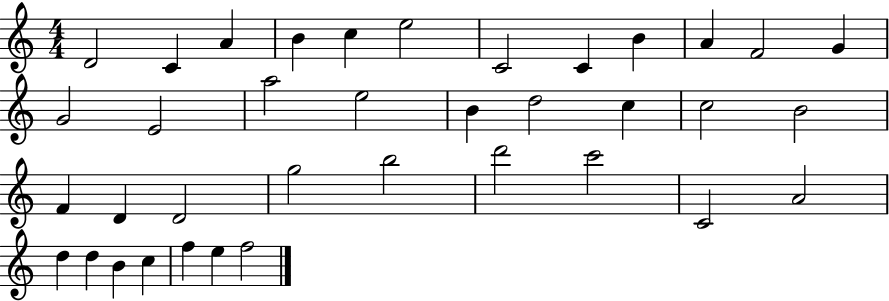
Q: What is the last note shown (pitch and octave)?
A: F5